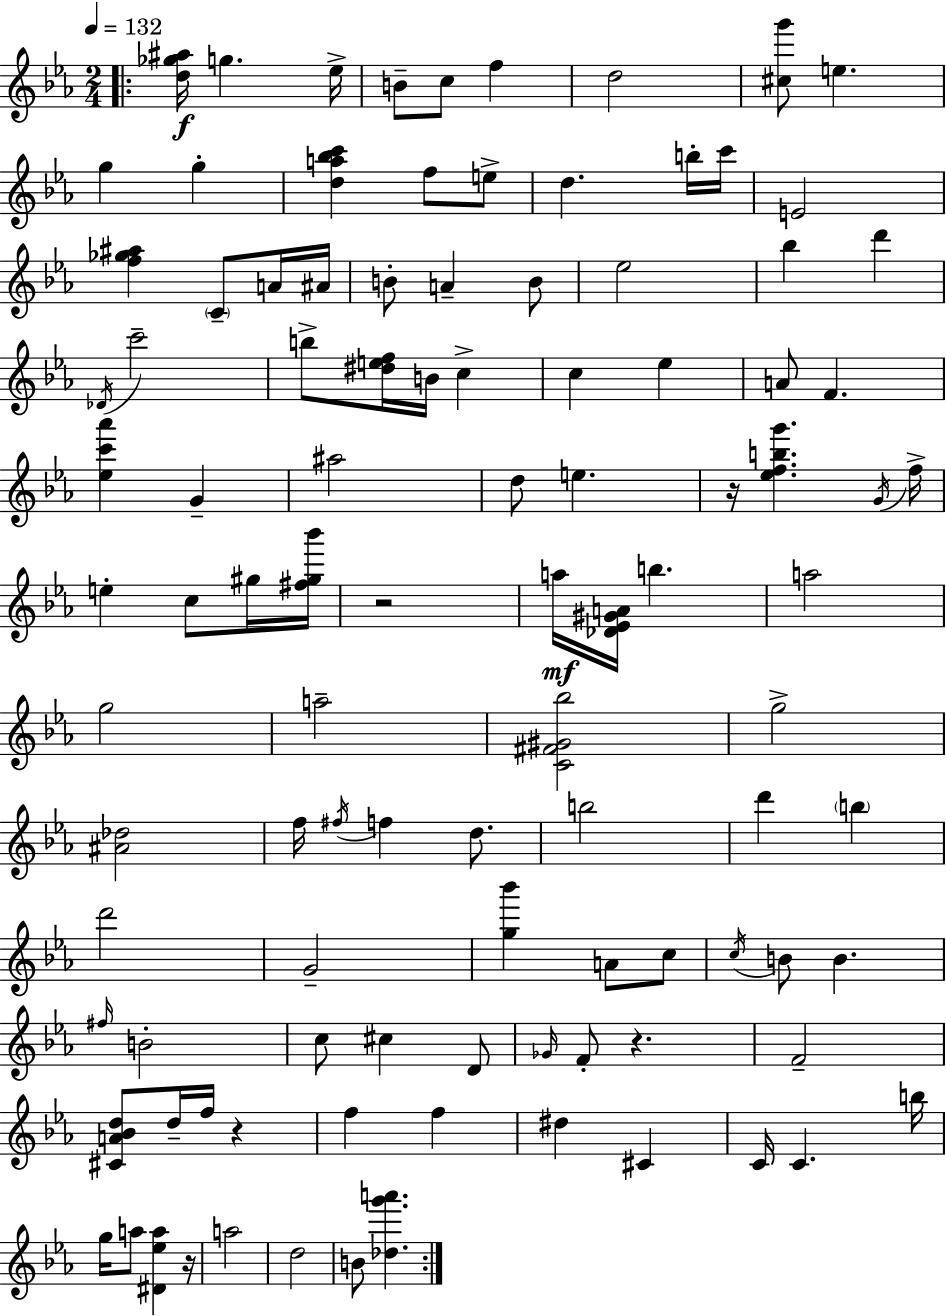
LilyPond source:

{
  \clef treble
  \numericTimeSignature
  \time 2/4
  \key c \minor
  \tempo 4 = 132
  \repeat volta 2 { \bar ".|:" <d'' ges'' ais''>16\f g''4. ees''16-> | b'8-- c''8 f''4 | d''2 | <cis'' g'''>8 e''4. | \break g''4 g''4-. | <d'' a'' bes'' c'''>4 f''8 e''8-> | d''4. b''16-. c'''16 | e'2 | \break <f'' ges'' ais''>4 \parenthesize c'8-- a'16 ais'16 | b'8-. a'4-- b'8 | ees''2 | bes''4 d'''4 | \break \acciaccatura { des'16 } c'''2-- | b''8-> <dis'' e'' f''>16 b'16 c''4-> | c''4 ees''4 | a'8 f'4. | \break <ees'' c''' aes'''>4 g'4-- | ais''2 | d''8 e''4. | r16 <ees'' f'' b'' g'''>4. \acciaccatura { g'16 } f''16-> | \break e''4-. c''8 gis''16 <fis'' gis'' bes'''>16 | r2 | a''16\mf <des' ees' gis' a'>16 b''4. | a''2 | \break g''2 | a''2-- | <c' fis' gis' bes''>2 | g''2-> | \break <ais' des''>2 | f''16 \acciaccatura { fis''16 } f''4 d''8. | b''2 | d'''4 \parenthesize b''4 | \break d'''2 | g'2-- | <g'' bes'''>4 a'8 c''8 | \acciaccatura { c''16 } b'8 b'4. | \break \grace { fis''16 } b'2-. | c''8 cis''4 d'8 | \grace { ges'16 } f'8-. r4. | f'2-- | \break <cis' a' bes' d''>8 d''16-- f''16 r4 | f''4 f''4 | dis''4 cis'4 | c'16 c'4. b''16 | \break g''16 a''8 <dis' ees'' a''>4 r16 | a''2 | d''2 | b'8 <des'' g''' a'''>4. | \break }
}